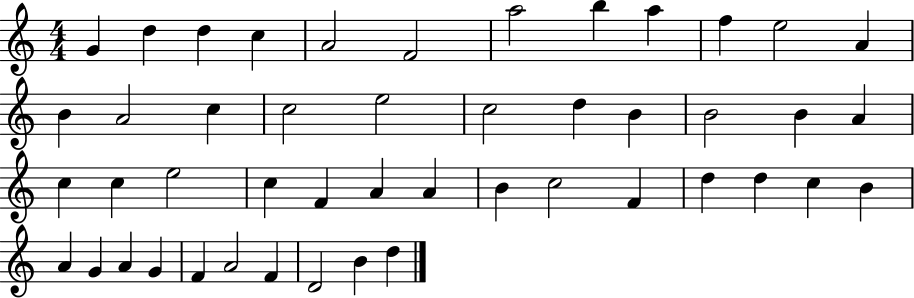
G4/q D5/q D5/q C5/q A4/h F4/h A5/h B5/q A5/q F5/q E5/h A4/q B4/q A4/h C5/q C5/h E5/h C5/h D5/q B4/q B4/h B4/q A4/q C5/q C5/q E5/h C5/q F4/q A4/q A4/q B4/q C5/h F4/q D5/q D5/q C5/q B4/q A4/q G4/q A4/q G4/q F4/q A4/h F4/q D4/h B4/q D5/q